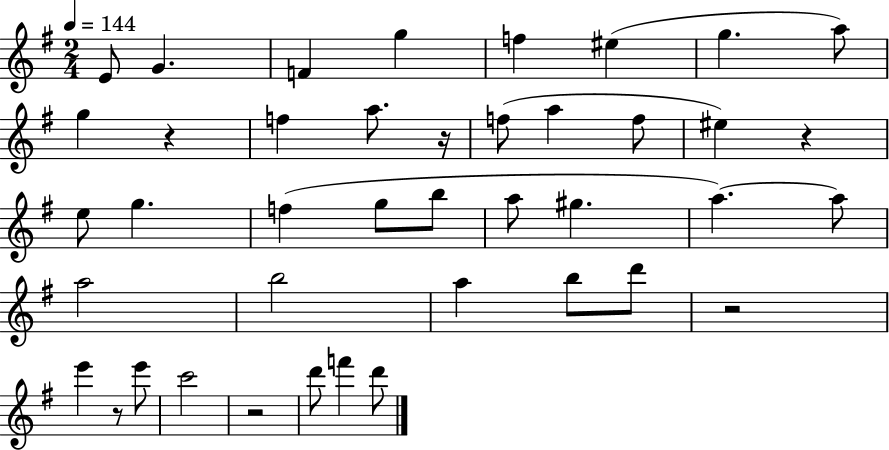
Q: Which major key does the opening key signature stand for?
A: G major